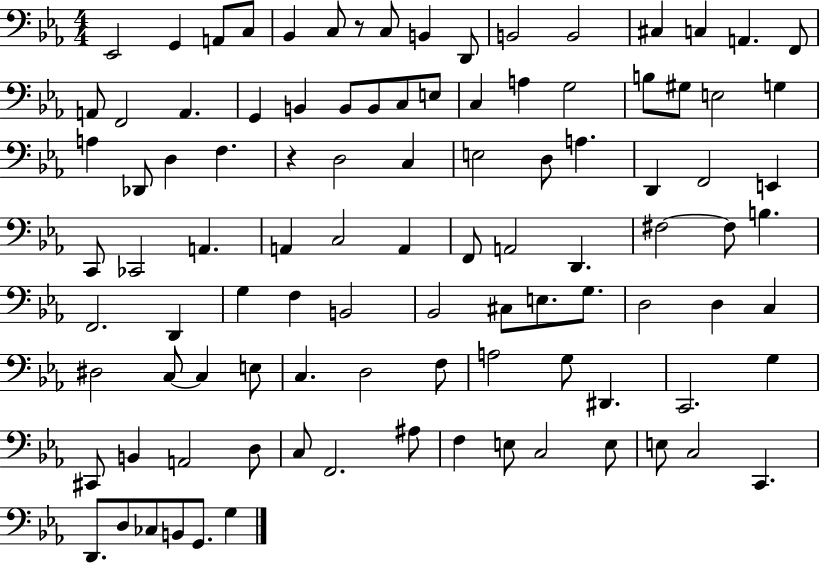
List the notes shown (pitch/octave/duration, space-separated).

Eb2/h G2/q A2/e C3/e Bb2/q C3/e R/e C3/e B2/q D2/e B2/h B2/h C#3/q C3/q A2/q. F2/e A2/e F2/h A2/q. G2/q B2/q B2/e B2/e C3/e E3/e C3/q A3/q G3/h B3/e G#3/e E3/h G3/q A3/q Db2/e D3/q F3/q. R/q D3/h C3/q E3/h D3/e A3/q. D2/q F2/h E2/q C2/e Cb2/h A2/q. A2/q C3/h A2/q F2/e A2/h D2/q. F#3/h F#3/e B3/q. F2/h. D2/q G3/q F3/q B2/h Bb2/h C#3/e E3/e. G3/e. D3/h D3/q C3/q D#3/h C3/e C3/q E3/e C3/q. D3/h F3/e A3/h G3/e D#2/q. C2/h. G3/q C#2/e B2/q A2/h D3/e C3/e F2/h. A#3/e F3/q E3/e C3/h E3/e E3/e C3/h C2/q. D2/e. D3/e Cb3/e B2/e G2/e. G3/q